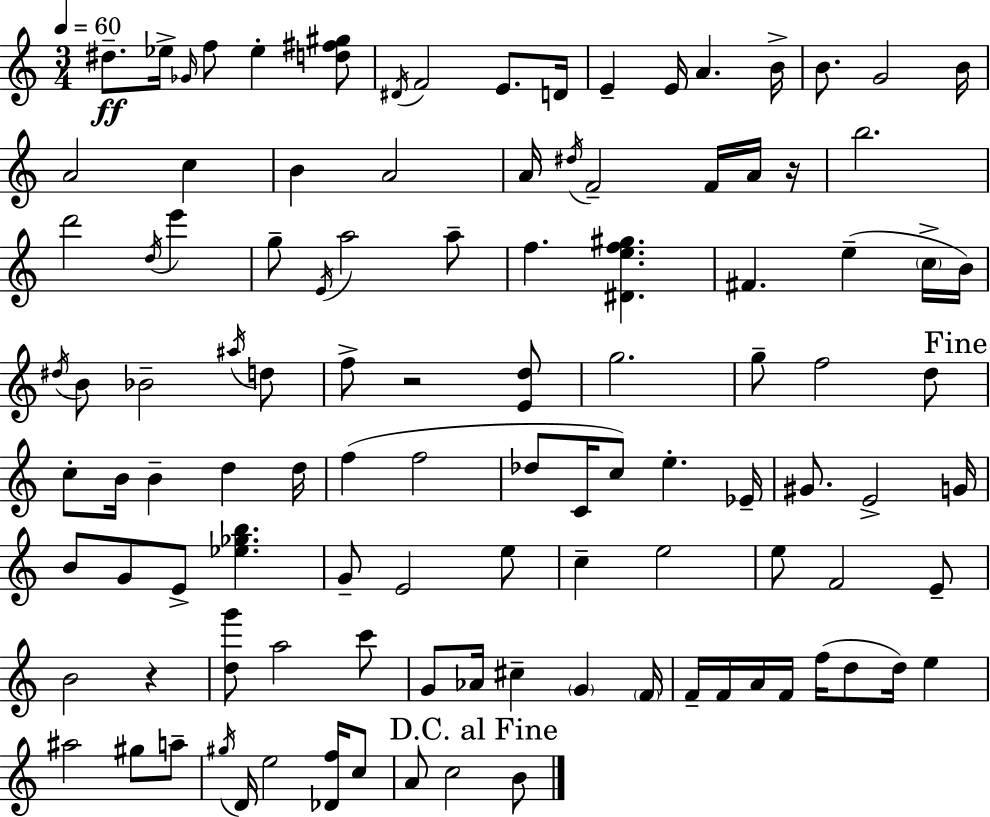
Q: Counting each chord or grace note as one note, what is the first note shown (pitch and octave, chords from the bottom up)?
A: D#5